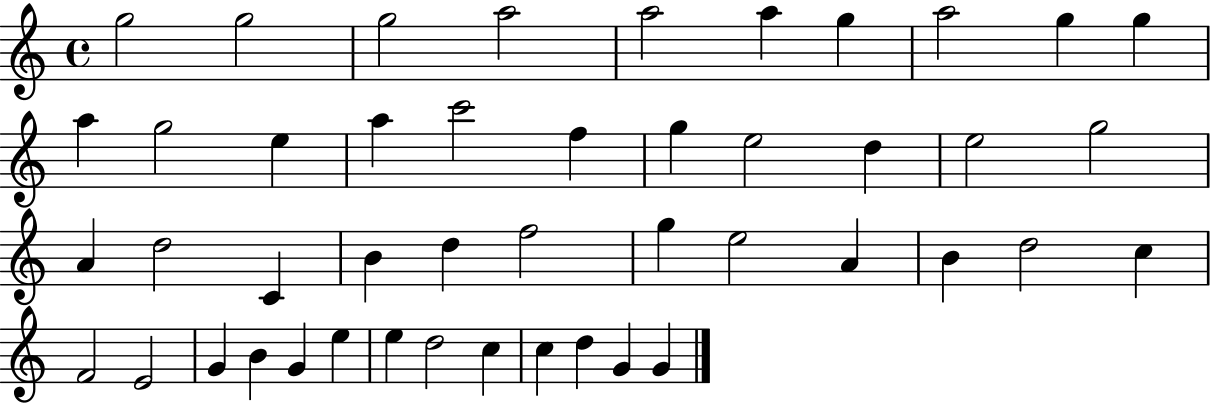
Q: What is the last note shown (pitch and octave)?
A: G4